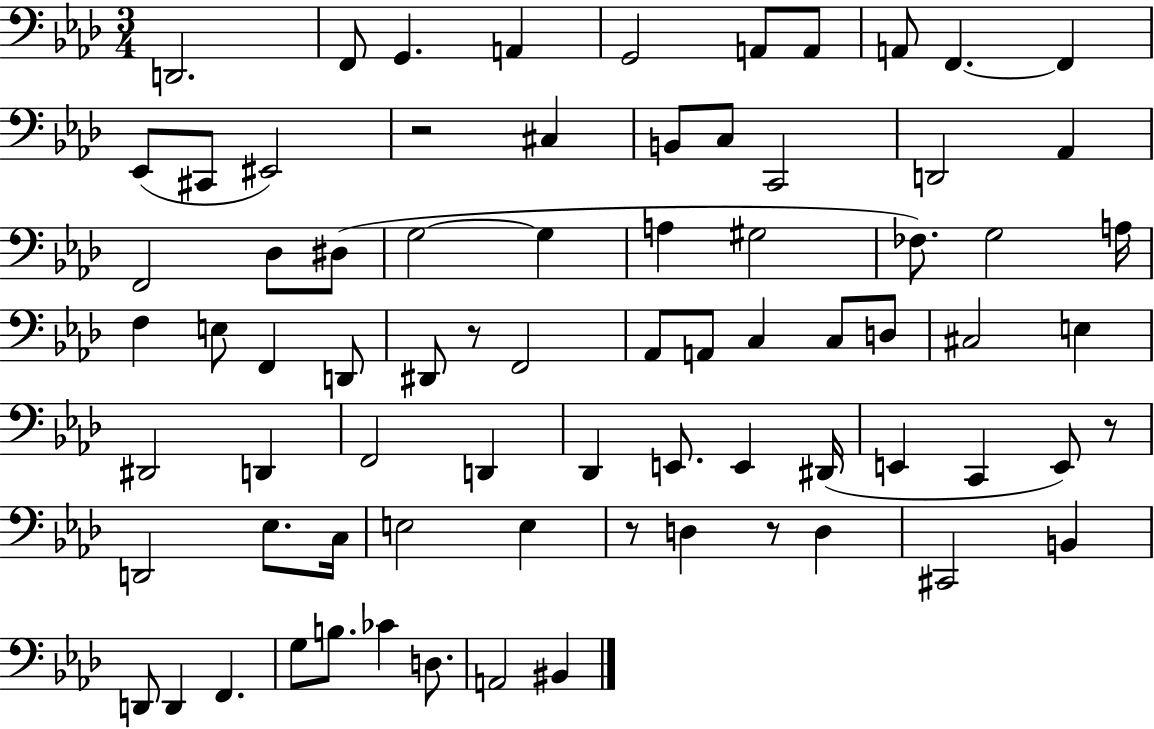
{
  \clef bass
  \numericTimeSignature
  \time 3/4
  \key aes \major
  d,2. | f,8 g,4. a,4 | g,2 a,8 a,8 | a,8 f,4.~ f,4 | \break ees,8( cis,8 eis,2) | r2 cis4 | b,8 c8 c,2 | d,2 aes,4 | \break f,2 des8 dis8( | g2~ g4 | a4 gis2 | fes8.) g2 a16 | \break f4 e8 f,4 d,8 | dis,8 r8 f,2 | aes,8 a,8 c4 c8 d8 | cis2 e4 | \break dis,2 d,4 | f,2 d,4 | des,4 e,8. e,4 dis,16( | e,4 c,4 e,8) r8 | \break d,2 ees8. c16 | e2 e4 | r8 d4 r8 d4 | cis,2 b,4 | \break d,8 d,4 f,4. | g8 b8. ces'4 d8. | a,2 bis,4 | \bar "|."
}